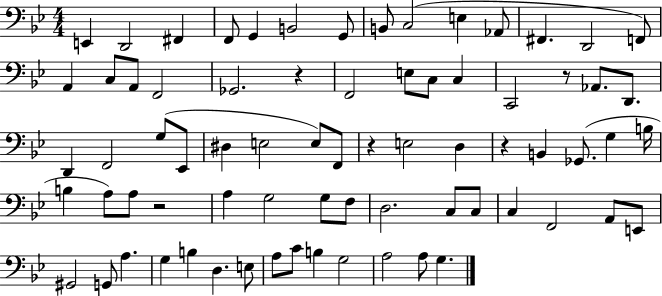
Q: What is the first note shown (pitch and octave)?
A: E2